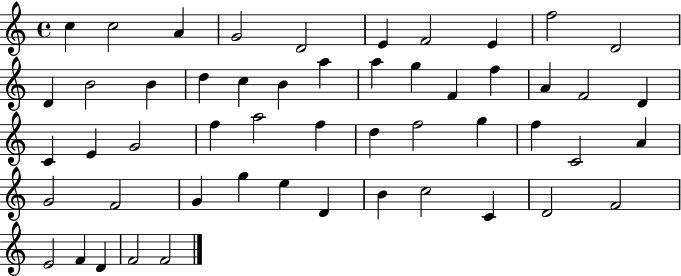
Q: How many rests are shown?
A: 0